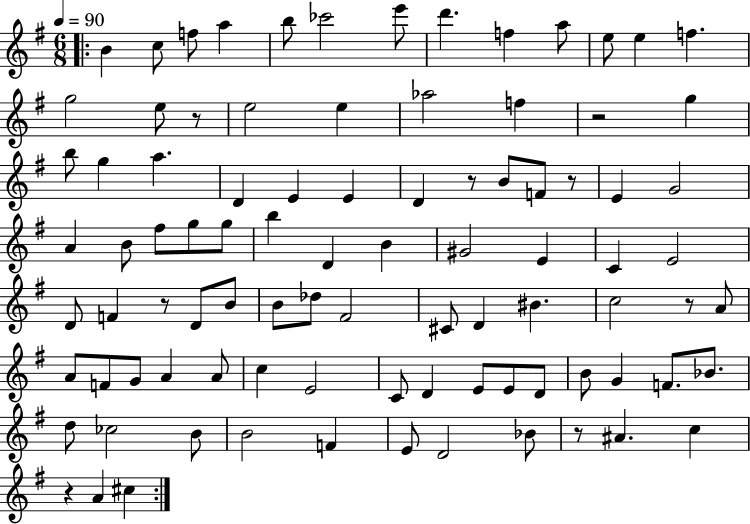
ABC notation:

X:1
T:
M:6/8
L:1/8
Q:1/4=90
K:G
|: B2 c =f a2 | b _c'4 e' | d'3 =f2 a | e e2 =f3 |
g4 e z | e4 e2 | _a4 =f2 | z4 g2 |
b g2 a3 | D2 E2 E2 | D2 z B =F z | E2 G4 |
A2 B f g g | b2 D2 B2 | ^G4 E2 | C2 E4 |
D =F2 z D B | B _d F4 | ^C D2 ^B3 | c4 z A |
A =F G A2 A | c2 E4 | C D2 E E D | B G2 =F3/2 _B3/2 |
d _c4 B | B4 =F2 | E D4 _B | z ^A3 c2 |
z2 A2 ^c2 :|